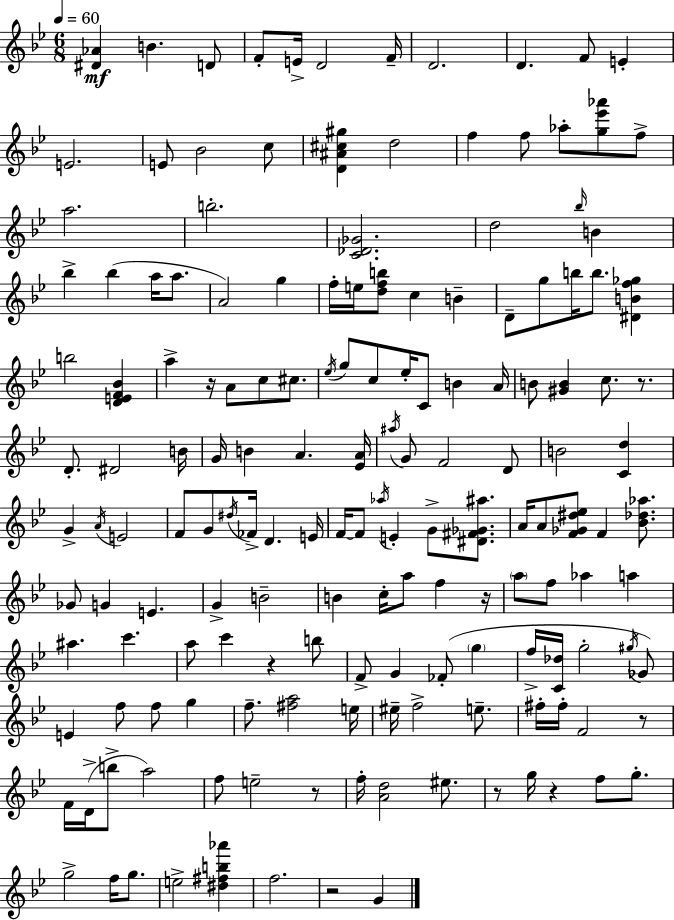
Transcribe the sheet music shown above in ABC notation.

X:1
T:
M:6/8
L:1/8
Q:1/4=60
K:Bb
!mf![^D_A]2 =B3 =D | .F !accent!=E/2 D4 !tenuto!F/2 | D6 | D3 F .=E2 |
=E6 | =E B4 c | [D^A^c^g]2 d4 | f2 f ._a [ge'_a'] !accent!f |
a6 | .=b6 | [C_D_G]6 | d4 {b/2} =B2 |
!accent!b2 (b2 a/2 a3/2 | A4) g2 | .f/2 =e/2 [df=b] c2 !tenuto!=B2 | !tenuto!D g =b/2 =b3/2 [^D=Bf_g]2 |
=b4 [D=EF_B]2 | !accent!a2 z/2 A c ^c3/2 | {/e/2} g c .e/2 C =B2 A/2 | =B [^G=B]2 c3/2 z3/2 |
.D3/2 ^D4 =B/2 | G/2 =B2 A3 [EA]/2 | {/^a/2} G F4 D | =B4 [Cd]2 |
!accent!G2 {/A/2} =E4 | F G {/^d/2} !accent!_F/2 =D3 =E/2 | F/2- F {/_a/2} .=E2 !accent!G [^D^F_G^a]3/2 | A/2 A [F_G^de] F2 [B_d_a]3/2 |
_G =G2 =E3 | !accent!G2 !tenuto!=B4 | =B2 .c/2 a f2 z/2 | a f _a2 =a2 |
^a3 c'3 | a c'2 z2 =b | !accent!F G2 (._F g2 | !accent!f/2 [C_d]/2 .g4 {/^g/2} _G) |
=E2 f f g2 | !tenuto!f3/2 [^fa]4 =e/2 | !tenuto!^e/2 !accent!f4 !tenuto!=e3/2 | .^f/2 .^f/2 =F4 z |
F/2 (!accent!D/2 !accent!=b a4) | f !tenuto!=e4 z | .f/2 [Ad]4 ^e3/2 | z g/2 z2 f .g3/2 |
!accent!g4 f/2 g3/2 | !accent!=e4 [^d^f=b_a']2 | f6 | z4 G2 |]